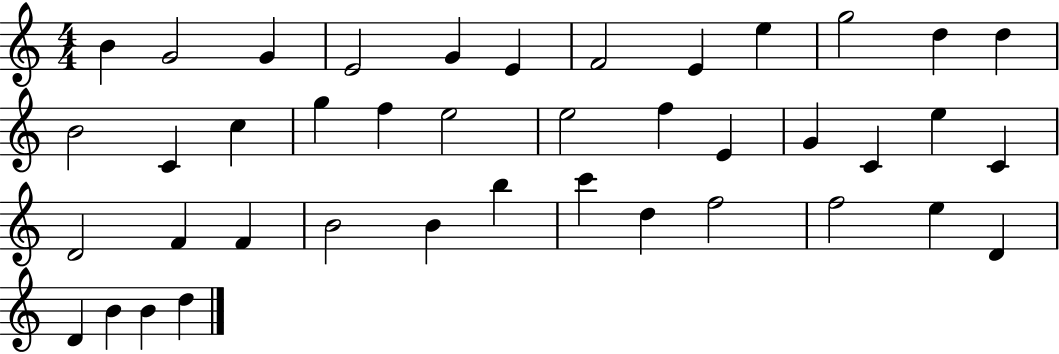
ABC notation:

X:1
T:
M:4/4
L:1/8
K:C
B2 G4 G2 | E4 G2 E2 | F4 E2 e2 | g4 d2 d2 |
B4 C2 c2 | g2 f2 e4 | e4 f2 E2 | G2 C2 e2 C2 |
D4 F2 F2 | B4 B2 b2 | c'2 d2 f4 | f4 e2 D2 |
D2 B2 B2 d2 |]